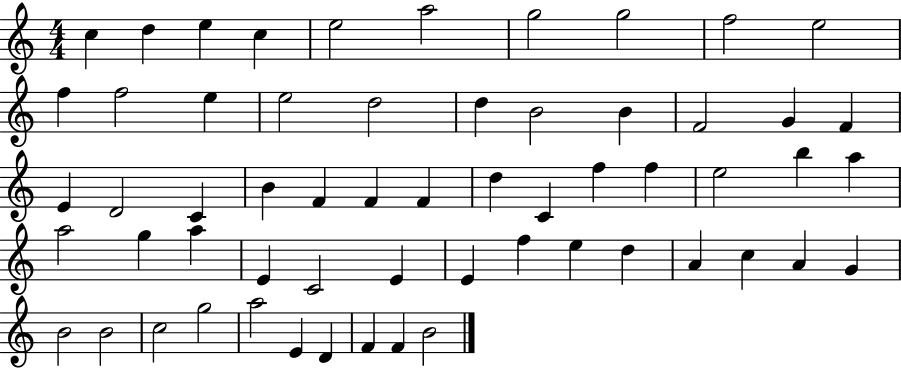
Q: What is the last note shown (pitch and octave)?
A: B4